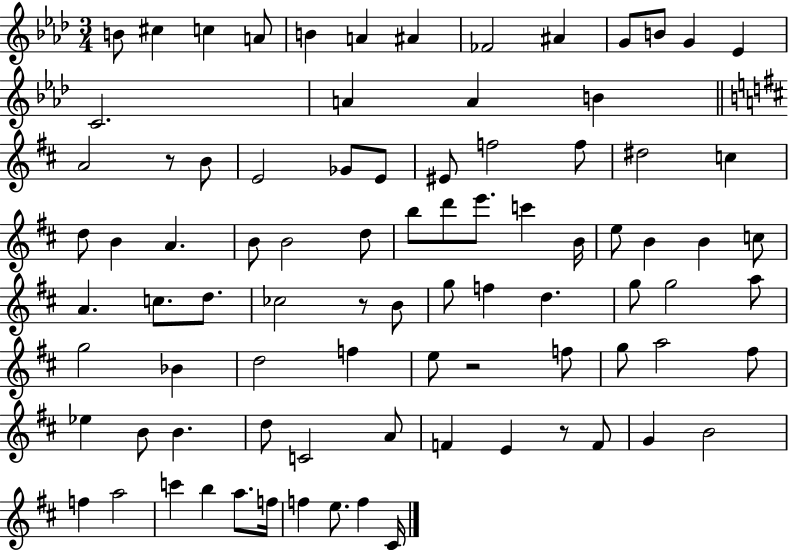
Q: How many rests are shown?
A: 4